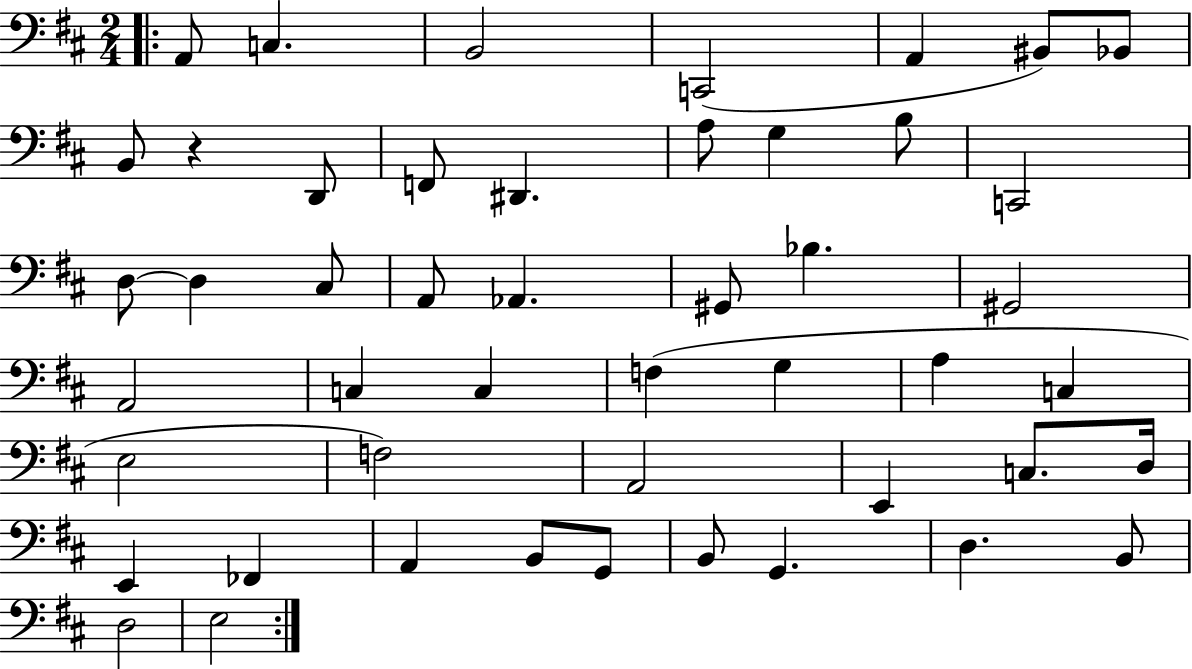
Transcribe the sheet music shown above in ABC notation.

X:1
T:
M:2/4
L:1/8
K:D clef=bass
|: A,, =C,3 | B,,4 | (=C,,4 | A,,2 ^B,,) _B,, |
B,, z2 D,, | =F,, ^D,,3 | A, G,2 B, | =C,,4 |
D,- D,2 C, | A,, _A,,3 | ^G,, _B,3 | ^G,,4 |
A,,4 | =C,2 =C,2 | (=F,2 G,2 | A,2 =C,2 |
E,4 | =F,4) | A,,4 | E,,2 =C,3/2 D,/2 |
E,,2 _F,,2 | A,,2 B,, G,, | B,, G,,3 | D,3 B,, |
D,4 | E,4 :|